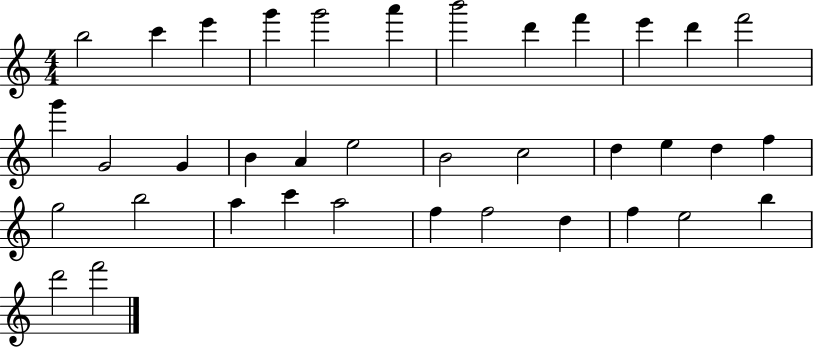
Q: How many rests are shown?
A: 0